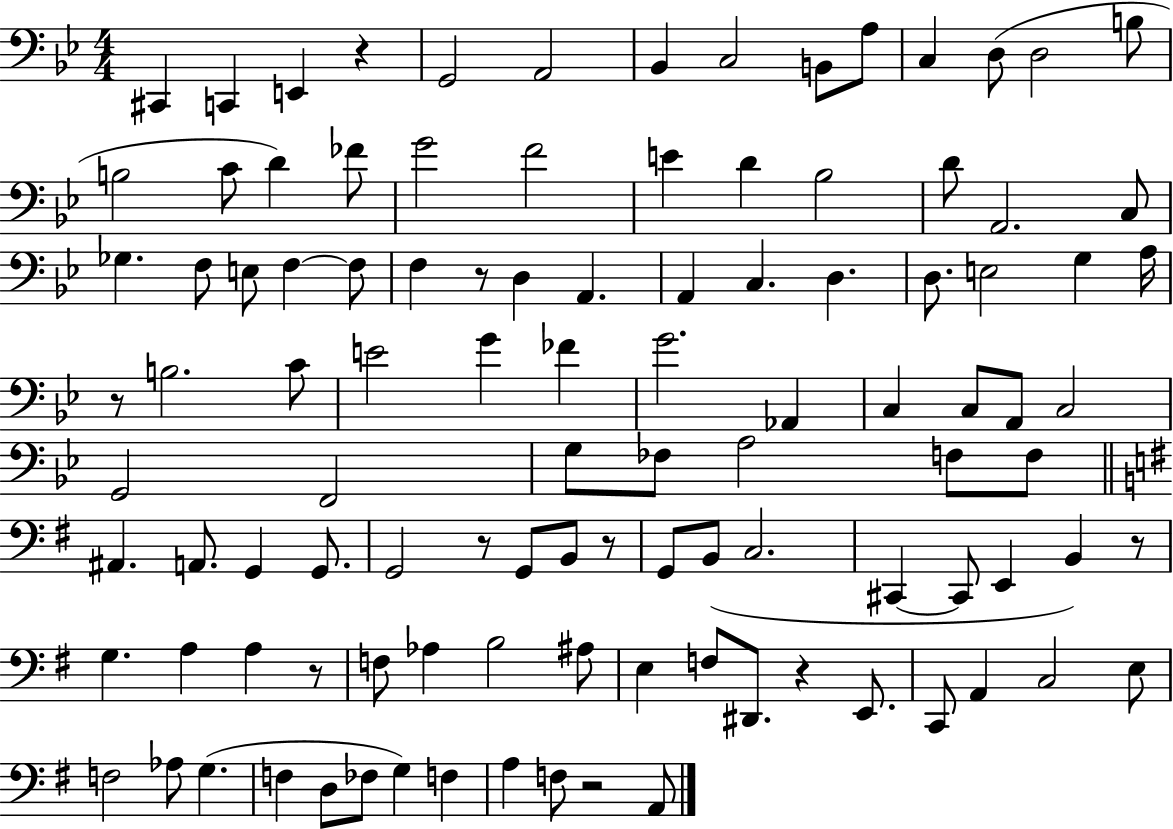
C#2/q C2/q E2/q R/q G2/h A2/h Bb2/q C3/h B2/e A3/e C3/q D3/e D3/h B3/e B3/h C4/e D4/q Fb4/e G4/h F4/h E4/q D4/q Bb3/h D4/e A2/h. C3/e Gb3/q. F3/e E3/e F3/q F3/e F3/q R/e D3/q A2/q. A2/q C3/q. D3/q. D3/e. E3/h G3/q A3/s R/e B3/h. C4/e E4/h G4/q Fb4/q G4/h. Ab2/q C3/q C3/e A2/e C3/h G2/h F2/h G3/e Fb3/e A3/h F3/e F3/e A#2/q. A2/e. G2/q G2/e. G2/h R/e G2/e B2/e R/e G2/e B2/e C3/h. C#2/q C#2/e E2/q B2/q R/e G3/q. A3/q A3/q R/e F3/e Ab3/q B3/h A#3/e E3/q F3/e D#2/e. R/q E2/e. C2/e A2/q C3/h E3/e F3/h Ab3/e G3/q. F3/q D3/e Fb3/e G3/q F3/q A3/q F3/e R/h A2/e